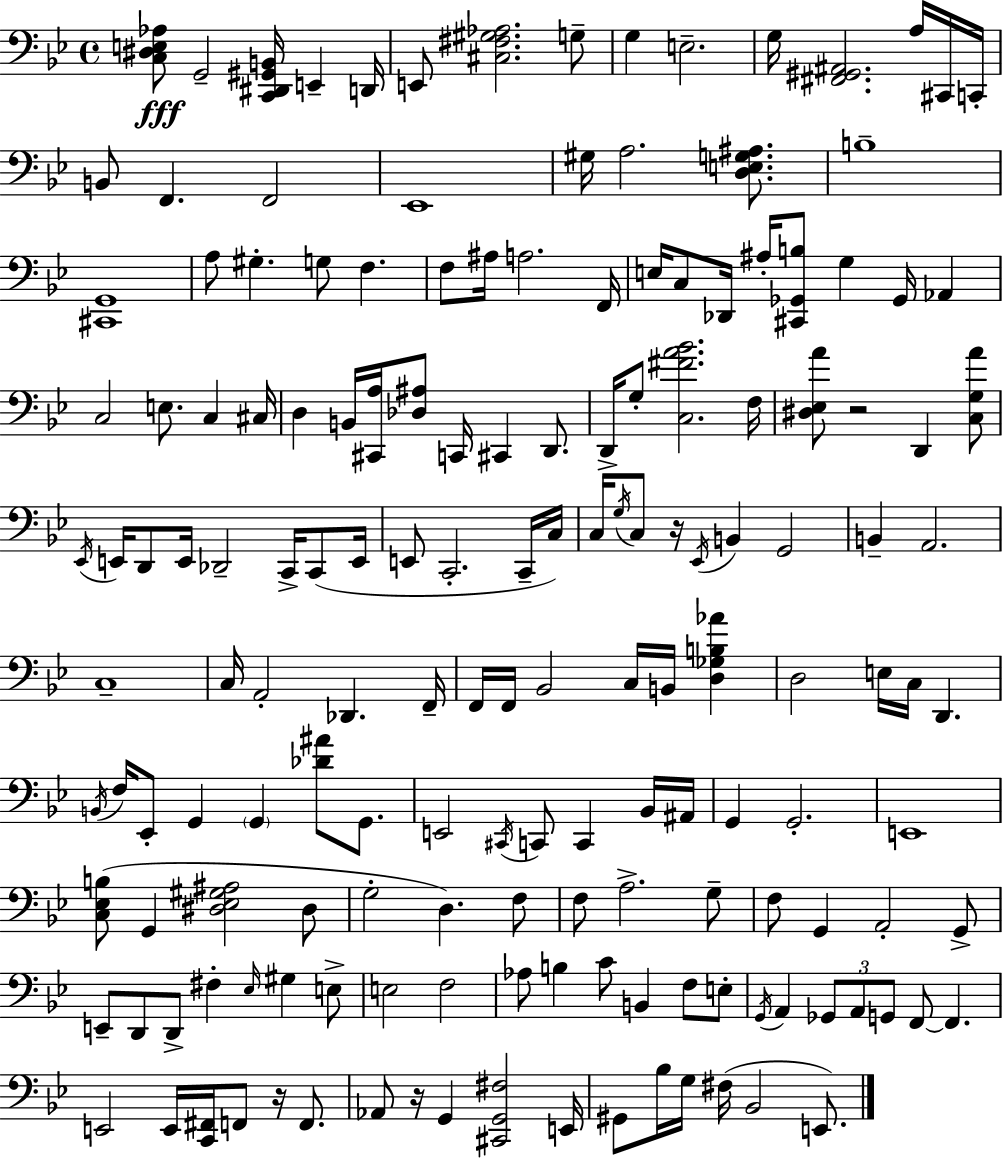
[C3,D#3,E3,Ab3]/e G2/h [C2,D#2,G#2,B2]/s E2/q D2/s E2/e [C#3,F#3,G#3,Ab3]/h. G3/e G3/q E3/h. G3/s [F#2,G#2,A#2]/h. A3/s C#2/s C2/s B2/e F2/q. F2/h Eb2/w G#3/s A3/h. [D3,E3,G3,A#3]/e. B3/w [C#2,G2]/w A3/e G#3/q. G3/e F3/q. F3/e A#3/s A3/h. F2/s E3/s C3/e Db2/s A#3/s [C#2,Gb2,B3]/e G3/q Gb2/s Ab2/q C3/h E3/e. C3/q C#3/s D3/q B2/s [C#2,A3]/s [Db3,A#3]/e C2/s C#2/q D2/e. D2/s G3/e [C3,F#4,A4,Bb4]/h. F3/s [D#3,Eb3,A4]/e R/h D2/q [C3,G3,A4]/e {Eb2/s} E2/s D2/e E2/s Db2/h C2/s C2/e E2/s E2/e C2/h. C2/s C3/s C3/s {G3/s} C3/e R/s {Eb2/s} B2/q G2/h B2/q A2/h. C3/w C3/s A2/h Db2/q. F2/s F2/s F2/s Bb2/h C3/s B2/s [D3,Gb3,B3,Ab4]/q D3/h E3/s C3/s D2/q. {B2/s} F3/s Eb2/e G2/q G2/q [Db4,A#4]/e G2/e. E2/h {C#2/s} C2/e C2/q Bb2/s A#2/s G2/q G2/h. E2/w [C3,Eb3,B3]/e G2/q [D#3,Eb3,G#3,A#3]/h D#3/e G3/h D3/q. F3/e F3/e A3/h. G3/e F3/e G2/q A2/h G2/e E2/e D2/e D2/e F#3/q {Eb3/s} G#3/q E3/e E3/h F3/h Ab3/e B3/q C4/e B2/q F3/e E3/e {G2/s} A2/q 3(Gb2/e A2/e G2/e) F2/e F2/q. E2/h E2/s [C2,F#2]/s F2/e R/s F2/e. Ab2/e R/s G2/q [C#2,G2,F#3]/h E2/s G#2/e Bb3/s G3/s F#3/s Bb2/h E2/e.